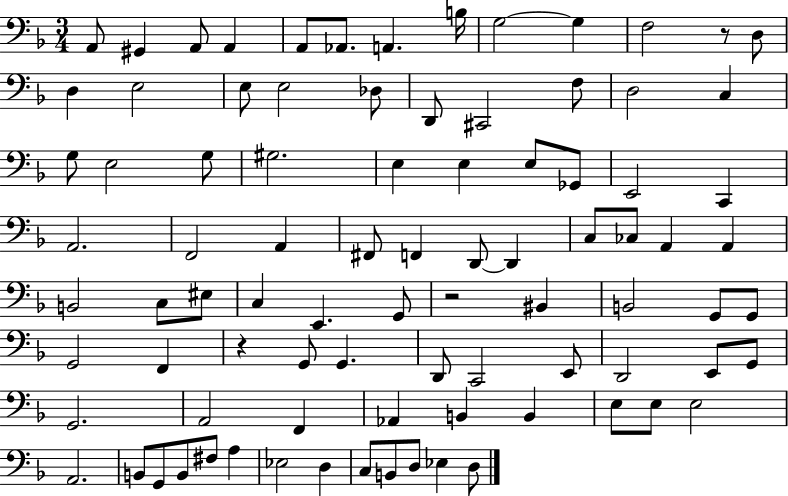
A2/e G#2/q A2/e A2/q A2/e Ab2/e. A2/q. B3/s G3/h G3/q F3/h R/e D3/e D3/q E3/h E3/e E3/h Db3/e D2/e C#2/h F3/e D3/h C3/q G3/e E3/h G3/e G#3/h. E3/q E3/q E3/e Gb2/e E2/h C2/q A2/h. F2/h A2/q F#2/e F2/q D2/e D2/q C3/e Cb3/e A2/q A2/q B2/h C3/e E#3/e C3/q E2/q. G2/e R/h B#2/q B2/h G2/e G2/e G2/h F2/q R/q G2/e G2/q. D2/e C2/h E2/e D2/h E2/e G2/e G2/h. A2/h F2/q Ab2/q B2/q B2/q E3/e E3/e E3/h A2/h. B2/e G2/e B2/e F#3/e A3/q Eb3/h D3/q C3/e B2/e D3/e Eb3/q D3/e